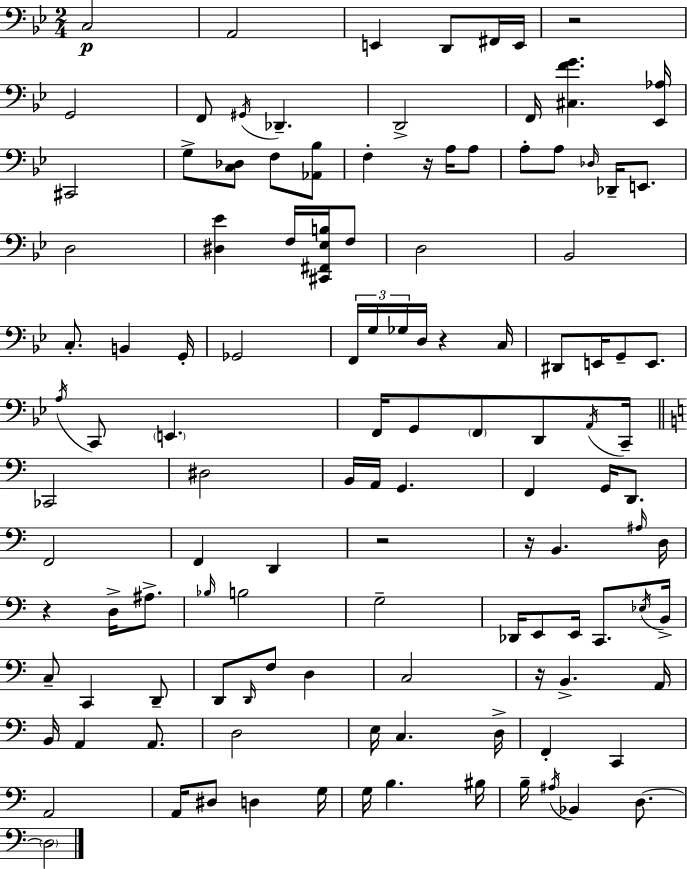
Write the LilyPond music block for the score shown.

{
  \clef bass
  \numericTimeSignature
  \time 2/4
  \key bes \major
  c2\p | a,2 | e,4 d,8 fis,16 e,16 | r2 | \break g,2 | f,8 \acciaccatura { gis,16 } des,4.-- | d,2-> | f,16 <cis f' g'>4. <ees, aes>16 | \break cis,2 | g8-> <c des>8 f8 <aes, bes>8 | f4-. r16 a16 a8 | a8-. a8 \grace { des16 } des,16-- e,8. | \break d2 | <dis ees'>4 f16 <cis, fis, ees b>16 f8 | d2 | bes,2 | \break c8.-. b,4 g,16-. | ges,2 | \tuplet 3/2 { f,16 g16 ges16 } d16 r4 c16 | dis,8 e,16 g,8-- e,8. | \break \acciaccatura { a16 } c,8 \parenthesize e,4. | f,16 g,8 \parenthesize f,8 d,8 \acciaccatura { a,16 } c,16-- | \bar "||" \break \key a \minor ces,2 | dis2 | b,16 a,16 g,4. | f,4 g,16 d,8. | \break f,2 | f,4 d,4 | r2 | r16 b,4. \grace { ais16 } d16 | \break r4 d16-> ais8.-> | \grace { bes16 } b2 | g2-- | des,16 e,8 e,16 c,8. \acciaccatura { ees16 } b,16-> | \break c8-- c,4 d,8-- | d,8 \grace { d,16 } f8 d4 | c2 | r16 b,4.-> a,16 | \break b,16 a,4 a,8. | d2 | e16 c4. d16-> | f,4-. c,4 | \break a,2 | a,16 dis8 d4 g16 | g16 b4. bis16 | b16-- \acciaccatura { ais16 } bes,4 d8.~ | \break \parenthesize d2 | \bar "|."
}